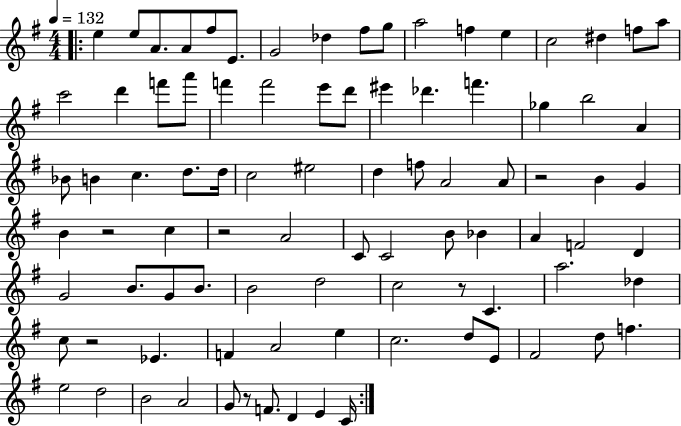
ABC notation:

X:1
T:
M:4/4
L:1/8
Q:1/4=132
K:G
|: e2 e A3/2 A f E3/2 | G4 _d2 f g | a4 =f2 e2 | c4 ^d2 =f a |
c'4 d'2 =f' a' | =f'2 =f'4 e' d' | ^e'2 _d'3 =f'3 | _g2 b4 A2 |
_B =B2 c3 d3/2 d/2 | c4 ^e4 | d2 =f A4 A | z4 B2 G2 |
B2 z4 c2 | z4 A4 | C C4 B _B2 | A2 =F4 D2 |
G4 B3/2 G B3/2 | B4 d4 | c4 z C3 | a6 _d2 |
c z4 _E3 | =F2 A4 e2 | c6 d E | F4 d =f3 |
e4 d4 | B4 A4 | G z =F3/2 D2 E2 C/2 :|